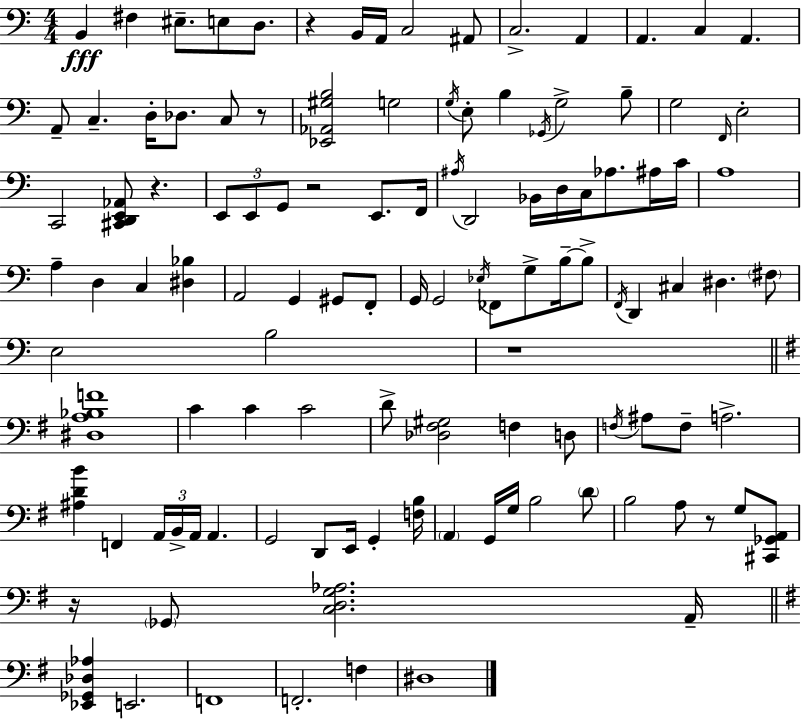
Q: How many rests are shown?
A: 7